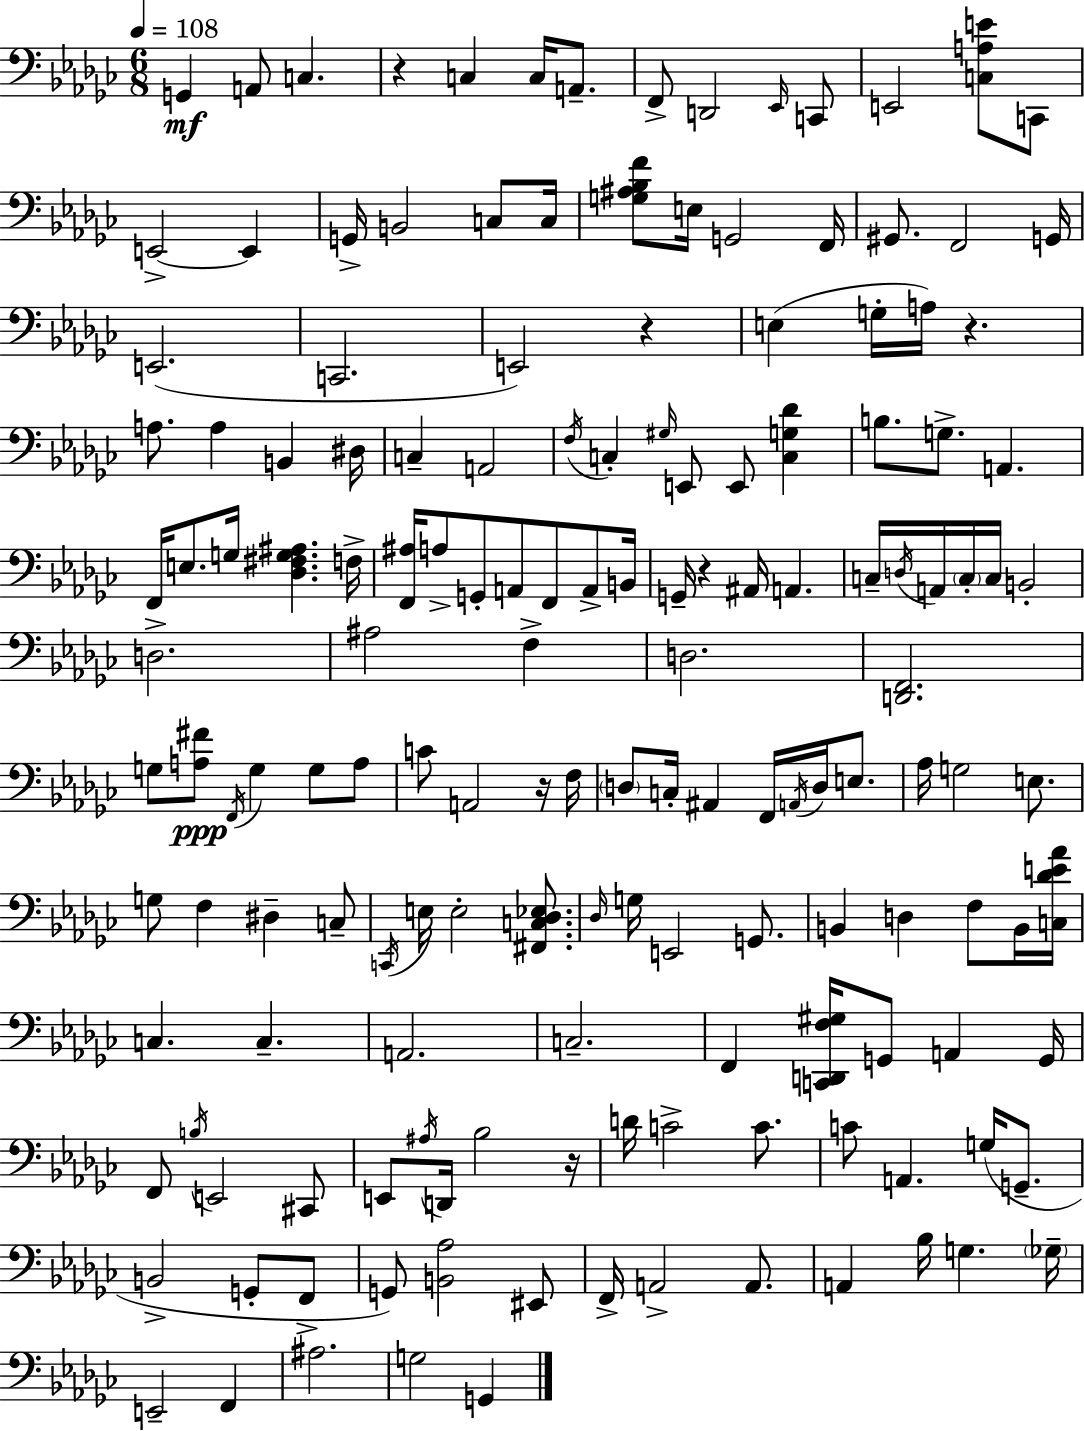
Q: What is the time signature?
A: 6/8